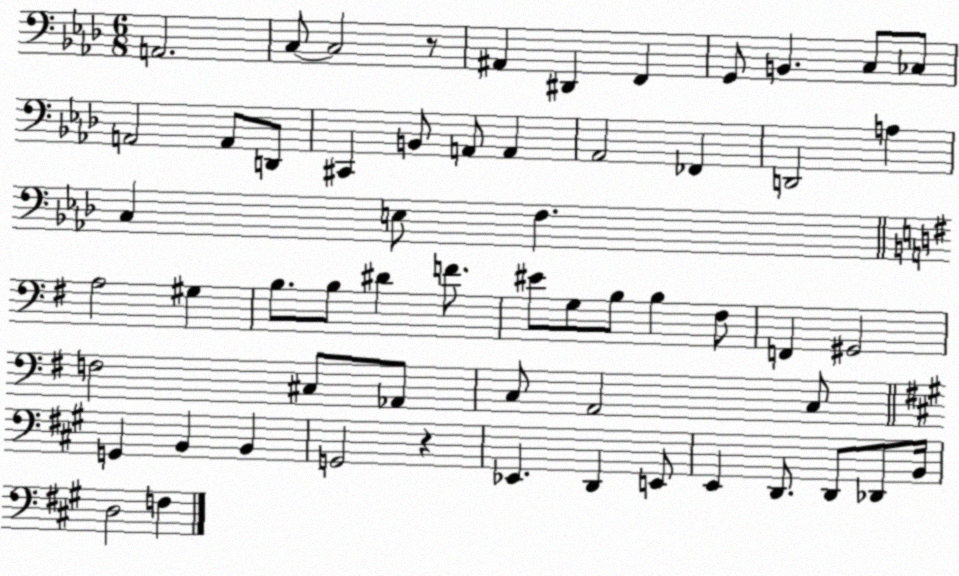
X:1
T:
M:6/8
L:1/8
K:Ab clef=bass
=A,,6 | C,- C,4 z | ^A,,2 ^D,,2 F,,2 | G,, =B,,3 C, _C, |
=A,,4 =A,, =D,, | ^C,,2 =B,, =A,, =A,,2 | A,,4 _F,,2 | =D,,4 =A,2 |
C,2 =E, F,3 ||
K:G clef=bass
A,4 ^G,2 | B,3/2 B, ^D2 =F3/2 | ^E G, B, B,2 F, | =F,,2 ^G,,4 |
=F,4 ^C, _A,, | C, A,,4 C, ||
K:A clef=bass
=G,,2 B,,2 B,,2 | =G,,4 z2 | _E,,3 D,,2 =E,, | E,,2 D,,3/2 D,, _D,, B,,/2 |
D,4 =F,2 |]